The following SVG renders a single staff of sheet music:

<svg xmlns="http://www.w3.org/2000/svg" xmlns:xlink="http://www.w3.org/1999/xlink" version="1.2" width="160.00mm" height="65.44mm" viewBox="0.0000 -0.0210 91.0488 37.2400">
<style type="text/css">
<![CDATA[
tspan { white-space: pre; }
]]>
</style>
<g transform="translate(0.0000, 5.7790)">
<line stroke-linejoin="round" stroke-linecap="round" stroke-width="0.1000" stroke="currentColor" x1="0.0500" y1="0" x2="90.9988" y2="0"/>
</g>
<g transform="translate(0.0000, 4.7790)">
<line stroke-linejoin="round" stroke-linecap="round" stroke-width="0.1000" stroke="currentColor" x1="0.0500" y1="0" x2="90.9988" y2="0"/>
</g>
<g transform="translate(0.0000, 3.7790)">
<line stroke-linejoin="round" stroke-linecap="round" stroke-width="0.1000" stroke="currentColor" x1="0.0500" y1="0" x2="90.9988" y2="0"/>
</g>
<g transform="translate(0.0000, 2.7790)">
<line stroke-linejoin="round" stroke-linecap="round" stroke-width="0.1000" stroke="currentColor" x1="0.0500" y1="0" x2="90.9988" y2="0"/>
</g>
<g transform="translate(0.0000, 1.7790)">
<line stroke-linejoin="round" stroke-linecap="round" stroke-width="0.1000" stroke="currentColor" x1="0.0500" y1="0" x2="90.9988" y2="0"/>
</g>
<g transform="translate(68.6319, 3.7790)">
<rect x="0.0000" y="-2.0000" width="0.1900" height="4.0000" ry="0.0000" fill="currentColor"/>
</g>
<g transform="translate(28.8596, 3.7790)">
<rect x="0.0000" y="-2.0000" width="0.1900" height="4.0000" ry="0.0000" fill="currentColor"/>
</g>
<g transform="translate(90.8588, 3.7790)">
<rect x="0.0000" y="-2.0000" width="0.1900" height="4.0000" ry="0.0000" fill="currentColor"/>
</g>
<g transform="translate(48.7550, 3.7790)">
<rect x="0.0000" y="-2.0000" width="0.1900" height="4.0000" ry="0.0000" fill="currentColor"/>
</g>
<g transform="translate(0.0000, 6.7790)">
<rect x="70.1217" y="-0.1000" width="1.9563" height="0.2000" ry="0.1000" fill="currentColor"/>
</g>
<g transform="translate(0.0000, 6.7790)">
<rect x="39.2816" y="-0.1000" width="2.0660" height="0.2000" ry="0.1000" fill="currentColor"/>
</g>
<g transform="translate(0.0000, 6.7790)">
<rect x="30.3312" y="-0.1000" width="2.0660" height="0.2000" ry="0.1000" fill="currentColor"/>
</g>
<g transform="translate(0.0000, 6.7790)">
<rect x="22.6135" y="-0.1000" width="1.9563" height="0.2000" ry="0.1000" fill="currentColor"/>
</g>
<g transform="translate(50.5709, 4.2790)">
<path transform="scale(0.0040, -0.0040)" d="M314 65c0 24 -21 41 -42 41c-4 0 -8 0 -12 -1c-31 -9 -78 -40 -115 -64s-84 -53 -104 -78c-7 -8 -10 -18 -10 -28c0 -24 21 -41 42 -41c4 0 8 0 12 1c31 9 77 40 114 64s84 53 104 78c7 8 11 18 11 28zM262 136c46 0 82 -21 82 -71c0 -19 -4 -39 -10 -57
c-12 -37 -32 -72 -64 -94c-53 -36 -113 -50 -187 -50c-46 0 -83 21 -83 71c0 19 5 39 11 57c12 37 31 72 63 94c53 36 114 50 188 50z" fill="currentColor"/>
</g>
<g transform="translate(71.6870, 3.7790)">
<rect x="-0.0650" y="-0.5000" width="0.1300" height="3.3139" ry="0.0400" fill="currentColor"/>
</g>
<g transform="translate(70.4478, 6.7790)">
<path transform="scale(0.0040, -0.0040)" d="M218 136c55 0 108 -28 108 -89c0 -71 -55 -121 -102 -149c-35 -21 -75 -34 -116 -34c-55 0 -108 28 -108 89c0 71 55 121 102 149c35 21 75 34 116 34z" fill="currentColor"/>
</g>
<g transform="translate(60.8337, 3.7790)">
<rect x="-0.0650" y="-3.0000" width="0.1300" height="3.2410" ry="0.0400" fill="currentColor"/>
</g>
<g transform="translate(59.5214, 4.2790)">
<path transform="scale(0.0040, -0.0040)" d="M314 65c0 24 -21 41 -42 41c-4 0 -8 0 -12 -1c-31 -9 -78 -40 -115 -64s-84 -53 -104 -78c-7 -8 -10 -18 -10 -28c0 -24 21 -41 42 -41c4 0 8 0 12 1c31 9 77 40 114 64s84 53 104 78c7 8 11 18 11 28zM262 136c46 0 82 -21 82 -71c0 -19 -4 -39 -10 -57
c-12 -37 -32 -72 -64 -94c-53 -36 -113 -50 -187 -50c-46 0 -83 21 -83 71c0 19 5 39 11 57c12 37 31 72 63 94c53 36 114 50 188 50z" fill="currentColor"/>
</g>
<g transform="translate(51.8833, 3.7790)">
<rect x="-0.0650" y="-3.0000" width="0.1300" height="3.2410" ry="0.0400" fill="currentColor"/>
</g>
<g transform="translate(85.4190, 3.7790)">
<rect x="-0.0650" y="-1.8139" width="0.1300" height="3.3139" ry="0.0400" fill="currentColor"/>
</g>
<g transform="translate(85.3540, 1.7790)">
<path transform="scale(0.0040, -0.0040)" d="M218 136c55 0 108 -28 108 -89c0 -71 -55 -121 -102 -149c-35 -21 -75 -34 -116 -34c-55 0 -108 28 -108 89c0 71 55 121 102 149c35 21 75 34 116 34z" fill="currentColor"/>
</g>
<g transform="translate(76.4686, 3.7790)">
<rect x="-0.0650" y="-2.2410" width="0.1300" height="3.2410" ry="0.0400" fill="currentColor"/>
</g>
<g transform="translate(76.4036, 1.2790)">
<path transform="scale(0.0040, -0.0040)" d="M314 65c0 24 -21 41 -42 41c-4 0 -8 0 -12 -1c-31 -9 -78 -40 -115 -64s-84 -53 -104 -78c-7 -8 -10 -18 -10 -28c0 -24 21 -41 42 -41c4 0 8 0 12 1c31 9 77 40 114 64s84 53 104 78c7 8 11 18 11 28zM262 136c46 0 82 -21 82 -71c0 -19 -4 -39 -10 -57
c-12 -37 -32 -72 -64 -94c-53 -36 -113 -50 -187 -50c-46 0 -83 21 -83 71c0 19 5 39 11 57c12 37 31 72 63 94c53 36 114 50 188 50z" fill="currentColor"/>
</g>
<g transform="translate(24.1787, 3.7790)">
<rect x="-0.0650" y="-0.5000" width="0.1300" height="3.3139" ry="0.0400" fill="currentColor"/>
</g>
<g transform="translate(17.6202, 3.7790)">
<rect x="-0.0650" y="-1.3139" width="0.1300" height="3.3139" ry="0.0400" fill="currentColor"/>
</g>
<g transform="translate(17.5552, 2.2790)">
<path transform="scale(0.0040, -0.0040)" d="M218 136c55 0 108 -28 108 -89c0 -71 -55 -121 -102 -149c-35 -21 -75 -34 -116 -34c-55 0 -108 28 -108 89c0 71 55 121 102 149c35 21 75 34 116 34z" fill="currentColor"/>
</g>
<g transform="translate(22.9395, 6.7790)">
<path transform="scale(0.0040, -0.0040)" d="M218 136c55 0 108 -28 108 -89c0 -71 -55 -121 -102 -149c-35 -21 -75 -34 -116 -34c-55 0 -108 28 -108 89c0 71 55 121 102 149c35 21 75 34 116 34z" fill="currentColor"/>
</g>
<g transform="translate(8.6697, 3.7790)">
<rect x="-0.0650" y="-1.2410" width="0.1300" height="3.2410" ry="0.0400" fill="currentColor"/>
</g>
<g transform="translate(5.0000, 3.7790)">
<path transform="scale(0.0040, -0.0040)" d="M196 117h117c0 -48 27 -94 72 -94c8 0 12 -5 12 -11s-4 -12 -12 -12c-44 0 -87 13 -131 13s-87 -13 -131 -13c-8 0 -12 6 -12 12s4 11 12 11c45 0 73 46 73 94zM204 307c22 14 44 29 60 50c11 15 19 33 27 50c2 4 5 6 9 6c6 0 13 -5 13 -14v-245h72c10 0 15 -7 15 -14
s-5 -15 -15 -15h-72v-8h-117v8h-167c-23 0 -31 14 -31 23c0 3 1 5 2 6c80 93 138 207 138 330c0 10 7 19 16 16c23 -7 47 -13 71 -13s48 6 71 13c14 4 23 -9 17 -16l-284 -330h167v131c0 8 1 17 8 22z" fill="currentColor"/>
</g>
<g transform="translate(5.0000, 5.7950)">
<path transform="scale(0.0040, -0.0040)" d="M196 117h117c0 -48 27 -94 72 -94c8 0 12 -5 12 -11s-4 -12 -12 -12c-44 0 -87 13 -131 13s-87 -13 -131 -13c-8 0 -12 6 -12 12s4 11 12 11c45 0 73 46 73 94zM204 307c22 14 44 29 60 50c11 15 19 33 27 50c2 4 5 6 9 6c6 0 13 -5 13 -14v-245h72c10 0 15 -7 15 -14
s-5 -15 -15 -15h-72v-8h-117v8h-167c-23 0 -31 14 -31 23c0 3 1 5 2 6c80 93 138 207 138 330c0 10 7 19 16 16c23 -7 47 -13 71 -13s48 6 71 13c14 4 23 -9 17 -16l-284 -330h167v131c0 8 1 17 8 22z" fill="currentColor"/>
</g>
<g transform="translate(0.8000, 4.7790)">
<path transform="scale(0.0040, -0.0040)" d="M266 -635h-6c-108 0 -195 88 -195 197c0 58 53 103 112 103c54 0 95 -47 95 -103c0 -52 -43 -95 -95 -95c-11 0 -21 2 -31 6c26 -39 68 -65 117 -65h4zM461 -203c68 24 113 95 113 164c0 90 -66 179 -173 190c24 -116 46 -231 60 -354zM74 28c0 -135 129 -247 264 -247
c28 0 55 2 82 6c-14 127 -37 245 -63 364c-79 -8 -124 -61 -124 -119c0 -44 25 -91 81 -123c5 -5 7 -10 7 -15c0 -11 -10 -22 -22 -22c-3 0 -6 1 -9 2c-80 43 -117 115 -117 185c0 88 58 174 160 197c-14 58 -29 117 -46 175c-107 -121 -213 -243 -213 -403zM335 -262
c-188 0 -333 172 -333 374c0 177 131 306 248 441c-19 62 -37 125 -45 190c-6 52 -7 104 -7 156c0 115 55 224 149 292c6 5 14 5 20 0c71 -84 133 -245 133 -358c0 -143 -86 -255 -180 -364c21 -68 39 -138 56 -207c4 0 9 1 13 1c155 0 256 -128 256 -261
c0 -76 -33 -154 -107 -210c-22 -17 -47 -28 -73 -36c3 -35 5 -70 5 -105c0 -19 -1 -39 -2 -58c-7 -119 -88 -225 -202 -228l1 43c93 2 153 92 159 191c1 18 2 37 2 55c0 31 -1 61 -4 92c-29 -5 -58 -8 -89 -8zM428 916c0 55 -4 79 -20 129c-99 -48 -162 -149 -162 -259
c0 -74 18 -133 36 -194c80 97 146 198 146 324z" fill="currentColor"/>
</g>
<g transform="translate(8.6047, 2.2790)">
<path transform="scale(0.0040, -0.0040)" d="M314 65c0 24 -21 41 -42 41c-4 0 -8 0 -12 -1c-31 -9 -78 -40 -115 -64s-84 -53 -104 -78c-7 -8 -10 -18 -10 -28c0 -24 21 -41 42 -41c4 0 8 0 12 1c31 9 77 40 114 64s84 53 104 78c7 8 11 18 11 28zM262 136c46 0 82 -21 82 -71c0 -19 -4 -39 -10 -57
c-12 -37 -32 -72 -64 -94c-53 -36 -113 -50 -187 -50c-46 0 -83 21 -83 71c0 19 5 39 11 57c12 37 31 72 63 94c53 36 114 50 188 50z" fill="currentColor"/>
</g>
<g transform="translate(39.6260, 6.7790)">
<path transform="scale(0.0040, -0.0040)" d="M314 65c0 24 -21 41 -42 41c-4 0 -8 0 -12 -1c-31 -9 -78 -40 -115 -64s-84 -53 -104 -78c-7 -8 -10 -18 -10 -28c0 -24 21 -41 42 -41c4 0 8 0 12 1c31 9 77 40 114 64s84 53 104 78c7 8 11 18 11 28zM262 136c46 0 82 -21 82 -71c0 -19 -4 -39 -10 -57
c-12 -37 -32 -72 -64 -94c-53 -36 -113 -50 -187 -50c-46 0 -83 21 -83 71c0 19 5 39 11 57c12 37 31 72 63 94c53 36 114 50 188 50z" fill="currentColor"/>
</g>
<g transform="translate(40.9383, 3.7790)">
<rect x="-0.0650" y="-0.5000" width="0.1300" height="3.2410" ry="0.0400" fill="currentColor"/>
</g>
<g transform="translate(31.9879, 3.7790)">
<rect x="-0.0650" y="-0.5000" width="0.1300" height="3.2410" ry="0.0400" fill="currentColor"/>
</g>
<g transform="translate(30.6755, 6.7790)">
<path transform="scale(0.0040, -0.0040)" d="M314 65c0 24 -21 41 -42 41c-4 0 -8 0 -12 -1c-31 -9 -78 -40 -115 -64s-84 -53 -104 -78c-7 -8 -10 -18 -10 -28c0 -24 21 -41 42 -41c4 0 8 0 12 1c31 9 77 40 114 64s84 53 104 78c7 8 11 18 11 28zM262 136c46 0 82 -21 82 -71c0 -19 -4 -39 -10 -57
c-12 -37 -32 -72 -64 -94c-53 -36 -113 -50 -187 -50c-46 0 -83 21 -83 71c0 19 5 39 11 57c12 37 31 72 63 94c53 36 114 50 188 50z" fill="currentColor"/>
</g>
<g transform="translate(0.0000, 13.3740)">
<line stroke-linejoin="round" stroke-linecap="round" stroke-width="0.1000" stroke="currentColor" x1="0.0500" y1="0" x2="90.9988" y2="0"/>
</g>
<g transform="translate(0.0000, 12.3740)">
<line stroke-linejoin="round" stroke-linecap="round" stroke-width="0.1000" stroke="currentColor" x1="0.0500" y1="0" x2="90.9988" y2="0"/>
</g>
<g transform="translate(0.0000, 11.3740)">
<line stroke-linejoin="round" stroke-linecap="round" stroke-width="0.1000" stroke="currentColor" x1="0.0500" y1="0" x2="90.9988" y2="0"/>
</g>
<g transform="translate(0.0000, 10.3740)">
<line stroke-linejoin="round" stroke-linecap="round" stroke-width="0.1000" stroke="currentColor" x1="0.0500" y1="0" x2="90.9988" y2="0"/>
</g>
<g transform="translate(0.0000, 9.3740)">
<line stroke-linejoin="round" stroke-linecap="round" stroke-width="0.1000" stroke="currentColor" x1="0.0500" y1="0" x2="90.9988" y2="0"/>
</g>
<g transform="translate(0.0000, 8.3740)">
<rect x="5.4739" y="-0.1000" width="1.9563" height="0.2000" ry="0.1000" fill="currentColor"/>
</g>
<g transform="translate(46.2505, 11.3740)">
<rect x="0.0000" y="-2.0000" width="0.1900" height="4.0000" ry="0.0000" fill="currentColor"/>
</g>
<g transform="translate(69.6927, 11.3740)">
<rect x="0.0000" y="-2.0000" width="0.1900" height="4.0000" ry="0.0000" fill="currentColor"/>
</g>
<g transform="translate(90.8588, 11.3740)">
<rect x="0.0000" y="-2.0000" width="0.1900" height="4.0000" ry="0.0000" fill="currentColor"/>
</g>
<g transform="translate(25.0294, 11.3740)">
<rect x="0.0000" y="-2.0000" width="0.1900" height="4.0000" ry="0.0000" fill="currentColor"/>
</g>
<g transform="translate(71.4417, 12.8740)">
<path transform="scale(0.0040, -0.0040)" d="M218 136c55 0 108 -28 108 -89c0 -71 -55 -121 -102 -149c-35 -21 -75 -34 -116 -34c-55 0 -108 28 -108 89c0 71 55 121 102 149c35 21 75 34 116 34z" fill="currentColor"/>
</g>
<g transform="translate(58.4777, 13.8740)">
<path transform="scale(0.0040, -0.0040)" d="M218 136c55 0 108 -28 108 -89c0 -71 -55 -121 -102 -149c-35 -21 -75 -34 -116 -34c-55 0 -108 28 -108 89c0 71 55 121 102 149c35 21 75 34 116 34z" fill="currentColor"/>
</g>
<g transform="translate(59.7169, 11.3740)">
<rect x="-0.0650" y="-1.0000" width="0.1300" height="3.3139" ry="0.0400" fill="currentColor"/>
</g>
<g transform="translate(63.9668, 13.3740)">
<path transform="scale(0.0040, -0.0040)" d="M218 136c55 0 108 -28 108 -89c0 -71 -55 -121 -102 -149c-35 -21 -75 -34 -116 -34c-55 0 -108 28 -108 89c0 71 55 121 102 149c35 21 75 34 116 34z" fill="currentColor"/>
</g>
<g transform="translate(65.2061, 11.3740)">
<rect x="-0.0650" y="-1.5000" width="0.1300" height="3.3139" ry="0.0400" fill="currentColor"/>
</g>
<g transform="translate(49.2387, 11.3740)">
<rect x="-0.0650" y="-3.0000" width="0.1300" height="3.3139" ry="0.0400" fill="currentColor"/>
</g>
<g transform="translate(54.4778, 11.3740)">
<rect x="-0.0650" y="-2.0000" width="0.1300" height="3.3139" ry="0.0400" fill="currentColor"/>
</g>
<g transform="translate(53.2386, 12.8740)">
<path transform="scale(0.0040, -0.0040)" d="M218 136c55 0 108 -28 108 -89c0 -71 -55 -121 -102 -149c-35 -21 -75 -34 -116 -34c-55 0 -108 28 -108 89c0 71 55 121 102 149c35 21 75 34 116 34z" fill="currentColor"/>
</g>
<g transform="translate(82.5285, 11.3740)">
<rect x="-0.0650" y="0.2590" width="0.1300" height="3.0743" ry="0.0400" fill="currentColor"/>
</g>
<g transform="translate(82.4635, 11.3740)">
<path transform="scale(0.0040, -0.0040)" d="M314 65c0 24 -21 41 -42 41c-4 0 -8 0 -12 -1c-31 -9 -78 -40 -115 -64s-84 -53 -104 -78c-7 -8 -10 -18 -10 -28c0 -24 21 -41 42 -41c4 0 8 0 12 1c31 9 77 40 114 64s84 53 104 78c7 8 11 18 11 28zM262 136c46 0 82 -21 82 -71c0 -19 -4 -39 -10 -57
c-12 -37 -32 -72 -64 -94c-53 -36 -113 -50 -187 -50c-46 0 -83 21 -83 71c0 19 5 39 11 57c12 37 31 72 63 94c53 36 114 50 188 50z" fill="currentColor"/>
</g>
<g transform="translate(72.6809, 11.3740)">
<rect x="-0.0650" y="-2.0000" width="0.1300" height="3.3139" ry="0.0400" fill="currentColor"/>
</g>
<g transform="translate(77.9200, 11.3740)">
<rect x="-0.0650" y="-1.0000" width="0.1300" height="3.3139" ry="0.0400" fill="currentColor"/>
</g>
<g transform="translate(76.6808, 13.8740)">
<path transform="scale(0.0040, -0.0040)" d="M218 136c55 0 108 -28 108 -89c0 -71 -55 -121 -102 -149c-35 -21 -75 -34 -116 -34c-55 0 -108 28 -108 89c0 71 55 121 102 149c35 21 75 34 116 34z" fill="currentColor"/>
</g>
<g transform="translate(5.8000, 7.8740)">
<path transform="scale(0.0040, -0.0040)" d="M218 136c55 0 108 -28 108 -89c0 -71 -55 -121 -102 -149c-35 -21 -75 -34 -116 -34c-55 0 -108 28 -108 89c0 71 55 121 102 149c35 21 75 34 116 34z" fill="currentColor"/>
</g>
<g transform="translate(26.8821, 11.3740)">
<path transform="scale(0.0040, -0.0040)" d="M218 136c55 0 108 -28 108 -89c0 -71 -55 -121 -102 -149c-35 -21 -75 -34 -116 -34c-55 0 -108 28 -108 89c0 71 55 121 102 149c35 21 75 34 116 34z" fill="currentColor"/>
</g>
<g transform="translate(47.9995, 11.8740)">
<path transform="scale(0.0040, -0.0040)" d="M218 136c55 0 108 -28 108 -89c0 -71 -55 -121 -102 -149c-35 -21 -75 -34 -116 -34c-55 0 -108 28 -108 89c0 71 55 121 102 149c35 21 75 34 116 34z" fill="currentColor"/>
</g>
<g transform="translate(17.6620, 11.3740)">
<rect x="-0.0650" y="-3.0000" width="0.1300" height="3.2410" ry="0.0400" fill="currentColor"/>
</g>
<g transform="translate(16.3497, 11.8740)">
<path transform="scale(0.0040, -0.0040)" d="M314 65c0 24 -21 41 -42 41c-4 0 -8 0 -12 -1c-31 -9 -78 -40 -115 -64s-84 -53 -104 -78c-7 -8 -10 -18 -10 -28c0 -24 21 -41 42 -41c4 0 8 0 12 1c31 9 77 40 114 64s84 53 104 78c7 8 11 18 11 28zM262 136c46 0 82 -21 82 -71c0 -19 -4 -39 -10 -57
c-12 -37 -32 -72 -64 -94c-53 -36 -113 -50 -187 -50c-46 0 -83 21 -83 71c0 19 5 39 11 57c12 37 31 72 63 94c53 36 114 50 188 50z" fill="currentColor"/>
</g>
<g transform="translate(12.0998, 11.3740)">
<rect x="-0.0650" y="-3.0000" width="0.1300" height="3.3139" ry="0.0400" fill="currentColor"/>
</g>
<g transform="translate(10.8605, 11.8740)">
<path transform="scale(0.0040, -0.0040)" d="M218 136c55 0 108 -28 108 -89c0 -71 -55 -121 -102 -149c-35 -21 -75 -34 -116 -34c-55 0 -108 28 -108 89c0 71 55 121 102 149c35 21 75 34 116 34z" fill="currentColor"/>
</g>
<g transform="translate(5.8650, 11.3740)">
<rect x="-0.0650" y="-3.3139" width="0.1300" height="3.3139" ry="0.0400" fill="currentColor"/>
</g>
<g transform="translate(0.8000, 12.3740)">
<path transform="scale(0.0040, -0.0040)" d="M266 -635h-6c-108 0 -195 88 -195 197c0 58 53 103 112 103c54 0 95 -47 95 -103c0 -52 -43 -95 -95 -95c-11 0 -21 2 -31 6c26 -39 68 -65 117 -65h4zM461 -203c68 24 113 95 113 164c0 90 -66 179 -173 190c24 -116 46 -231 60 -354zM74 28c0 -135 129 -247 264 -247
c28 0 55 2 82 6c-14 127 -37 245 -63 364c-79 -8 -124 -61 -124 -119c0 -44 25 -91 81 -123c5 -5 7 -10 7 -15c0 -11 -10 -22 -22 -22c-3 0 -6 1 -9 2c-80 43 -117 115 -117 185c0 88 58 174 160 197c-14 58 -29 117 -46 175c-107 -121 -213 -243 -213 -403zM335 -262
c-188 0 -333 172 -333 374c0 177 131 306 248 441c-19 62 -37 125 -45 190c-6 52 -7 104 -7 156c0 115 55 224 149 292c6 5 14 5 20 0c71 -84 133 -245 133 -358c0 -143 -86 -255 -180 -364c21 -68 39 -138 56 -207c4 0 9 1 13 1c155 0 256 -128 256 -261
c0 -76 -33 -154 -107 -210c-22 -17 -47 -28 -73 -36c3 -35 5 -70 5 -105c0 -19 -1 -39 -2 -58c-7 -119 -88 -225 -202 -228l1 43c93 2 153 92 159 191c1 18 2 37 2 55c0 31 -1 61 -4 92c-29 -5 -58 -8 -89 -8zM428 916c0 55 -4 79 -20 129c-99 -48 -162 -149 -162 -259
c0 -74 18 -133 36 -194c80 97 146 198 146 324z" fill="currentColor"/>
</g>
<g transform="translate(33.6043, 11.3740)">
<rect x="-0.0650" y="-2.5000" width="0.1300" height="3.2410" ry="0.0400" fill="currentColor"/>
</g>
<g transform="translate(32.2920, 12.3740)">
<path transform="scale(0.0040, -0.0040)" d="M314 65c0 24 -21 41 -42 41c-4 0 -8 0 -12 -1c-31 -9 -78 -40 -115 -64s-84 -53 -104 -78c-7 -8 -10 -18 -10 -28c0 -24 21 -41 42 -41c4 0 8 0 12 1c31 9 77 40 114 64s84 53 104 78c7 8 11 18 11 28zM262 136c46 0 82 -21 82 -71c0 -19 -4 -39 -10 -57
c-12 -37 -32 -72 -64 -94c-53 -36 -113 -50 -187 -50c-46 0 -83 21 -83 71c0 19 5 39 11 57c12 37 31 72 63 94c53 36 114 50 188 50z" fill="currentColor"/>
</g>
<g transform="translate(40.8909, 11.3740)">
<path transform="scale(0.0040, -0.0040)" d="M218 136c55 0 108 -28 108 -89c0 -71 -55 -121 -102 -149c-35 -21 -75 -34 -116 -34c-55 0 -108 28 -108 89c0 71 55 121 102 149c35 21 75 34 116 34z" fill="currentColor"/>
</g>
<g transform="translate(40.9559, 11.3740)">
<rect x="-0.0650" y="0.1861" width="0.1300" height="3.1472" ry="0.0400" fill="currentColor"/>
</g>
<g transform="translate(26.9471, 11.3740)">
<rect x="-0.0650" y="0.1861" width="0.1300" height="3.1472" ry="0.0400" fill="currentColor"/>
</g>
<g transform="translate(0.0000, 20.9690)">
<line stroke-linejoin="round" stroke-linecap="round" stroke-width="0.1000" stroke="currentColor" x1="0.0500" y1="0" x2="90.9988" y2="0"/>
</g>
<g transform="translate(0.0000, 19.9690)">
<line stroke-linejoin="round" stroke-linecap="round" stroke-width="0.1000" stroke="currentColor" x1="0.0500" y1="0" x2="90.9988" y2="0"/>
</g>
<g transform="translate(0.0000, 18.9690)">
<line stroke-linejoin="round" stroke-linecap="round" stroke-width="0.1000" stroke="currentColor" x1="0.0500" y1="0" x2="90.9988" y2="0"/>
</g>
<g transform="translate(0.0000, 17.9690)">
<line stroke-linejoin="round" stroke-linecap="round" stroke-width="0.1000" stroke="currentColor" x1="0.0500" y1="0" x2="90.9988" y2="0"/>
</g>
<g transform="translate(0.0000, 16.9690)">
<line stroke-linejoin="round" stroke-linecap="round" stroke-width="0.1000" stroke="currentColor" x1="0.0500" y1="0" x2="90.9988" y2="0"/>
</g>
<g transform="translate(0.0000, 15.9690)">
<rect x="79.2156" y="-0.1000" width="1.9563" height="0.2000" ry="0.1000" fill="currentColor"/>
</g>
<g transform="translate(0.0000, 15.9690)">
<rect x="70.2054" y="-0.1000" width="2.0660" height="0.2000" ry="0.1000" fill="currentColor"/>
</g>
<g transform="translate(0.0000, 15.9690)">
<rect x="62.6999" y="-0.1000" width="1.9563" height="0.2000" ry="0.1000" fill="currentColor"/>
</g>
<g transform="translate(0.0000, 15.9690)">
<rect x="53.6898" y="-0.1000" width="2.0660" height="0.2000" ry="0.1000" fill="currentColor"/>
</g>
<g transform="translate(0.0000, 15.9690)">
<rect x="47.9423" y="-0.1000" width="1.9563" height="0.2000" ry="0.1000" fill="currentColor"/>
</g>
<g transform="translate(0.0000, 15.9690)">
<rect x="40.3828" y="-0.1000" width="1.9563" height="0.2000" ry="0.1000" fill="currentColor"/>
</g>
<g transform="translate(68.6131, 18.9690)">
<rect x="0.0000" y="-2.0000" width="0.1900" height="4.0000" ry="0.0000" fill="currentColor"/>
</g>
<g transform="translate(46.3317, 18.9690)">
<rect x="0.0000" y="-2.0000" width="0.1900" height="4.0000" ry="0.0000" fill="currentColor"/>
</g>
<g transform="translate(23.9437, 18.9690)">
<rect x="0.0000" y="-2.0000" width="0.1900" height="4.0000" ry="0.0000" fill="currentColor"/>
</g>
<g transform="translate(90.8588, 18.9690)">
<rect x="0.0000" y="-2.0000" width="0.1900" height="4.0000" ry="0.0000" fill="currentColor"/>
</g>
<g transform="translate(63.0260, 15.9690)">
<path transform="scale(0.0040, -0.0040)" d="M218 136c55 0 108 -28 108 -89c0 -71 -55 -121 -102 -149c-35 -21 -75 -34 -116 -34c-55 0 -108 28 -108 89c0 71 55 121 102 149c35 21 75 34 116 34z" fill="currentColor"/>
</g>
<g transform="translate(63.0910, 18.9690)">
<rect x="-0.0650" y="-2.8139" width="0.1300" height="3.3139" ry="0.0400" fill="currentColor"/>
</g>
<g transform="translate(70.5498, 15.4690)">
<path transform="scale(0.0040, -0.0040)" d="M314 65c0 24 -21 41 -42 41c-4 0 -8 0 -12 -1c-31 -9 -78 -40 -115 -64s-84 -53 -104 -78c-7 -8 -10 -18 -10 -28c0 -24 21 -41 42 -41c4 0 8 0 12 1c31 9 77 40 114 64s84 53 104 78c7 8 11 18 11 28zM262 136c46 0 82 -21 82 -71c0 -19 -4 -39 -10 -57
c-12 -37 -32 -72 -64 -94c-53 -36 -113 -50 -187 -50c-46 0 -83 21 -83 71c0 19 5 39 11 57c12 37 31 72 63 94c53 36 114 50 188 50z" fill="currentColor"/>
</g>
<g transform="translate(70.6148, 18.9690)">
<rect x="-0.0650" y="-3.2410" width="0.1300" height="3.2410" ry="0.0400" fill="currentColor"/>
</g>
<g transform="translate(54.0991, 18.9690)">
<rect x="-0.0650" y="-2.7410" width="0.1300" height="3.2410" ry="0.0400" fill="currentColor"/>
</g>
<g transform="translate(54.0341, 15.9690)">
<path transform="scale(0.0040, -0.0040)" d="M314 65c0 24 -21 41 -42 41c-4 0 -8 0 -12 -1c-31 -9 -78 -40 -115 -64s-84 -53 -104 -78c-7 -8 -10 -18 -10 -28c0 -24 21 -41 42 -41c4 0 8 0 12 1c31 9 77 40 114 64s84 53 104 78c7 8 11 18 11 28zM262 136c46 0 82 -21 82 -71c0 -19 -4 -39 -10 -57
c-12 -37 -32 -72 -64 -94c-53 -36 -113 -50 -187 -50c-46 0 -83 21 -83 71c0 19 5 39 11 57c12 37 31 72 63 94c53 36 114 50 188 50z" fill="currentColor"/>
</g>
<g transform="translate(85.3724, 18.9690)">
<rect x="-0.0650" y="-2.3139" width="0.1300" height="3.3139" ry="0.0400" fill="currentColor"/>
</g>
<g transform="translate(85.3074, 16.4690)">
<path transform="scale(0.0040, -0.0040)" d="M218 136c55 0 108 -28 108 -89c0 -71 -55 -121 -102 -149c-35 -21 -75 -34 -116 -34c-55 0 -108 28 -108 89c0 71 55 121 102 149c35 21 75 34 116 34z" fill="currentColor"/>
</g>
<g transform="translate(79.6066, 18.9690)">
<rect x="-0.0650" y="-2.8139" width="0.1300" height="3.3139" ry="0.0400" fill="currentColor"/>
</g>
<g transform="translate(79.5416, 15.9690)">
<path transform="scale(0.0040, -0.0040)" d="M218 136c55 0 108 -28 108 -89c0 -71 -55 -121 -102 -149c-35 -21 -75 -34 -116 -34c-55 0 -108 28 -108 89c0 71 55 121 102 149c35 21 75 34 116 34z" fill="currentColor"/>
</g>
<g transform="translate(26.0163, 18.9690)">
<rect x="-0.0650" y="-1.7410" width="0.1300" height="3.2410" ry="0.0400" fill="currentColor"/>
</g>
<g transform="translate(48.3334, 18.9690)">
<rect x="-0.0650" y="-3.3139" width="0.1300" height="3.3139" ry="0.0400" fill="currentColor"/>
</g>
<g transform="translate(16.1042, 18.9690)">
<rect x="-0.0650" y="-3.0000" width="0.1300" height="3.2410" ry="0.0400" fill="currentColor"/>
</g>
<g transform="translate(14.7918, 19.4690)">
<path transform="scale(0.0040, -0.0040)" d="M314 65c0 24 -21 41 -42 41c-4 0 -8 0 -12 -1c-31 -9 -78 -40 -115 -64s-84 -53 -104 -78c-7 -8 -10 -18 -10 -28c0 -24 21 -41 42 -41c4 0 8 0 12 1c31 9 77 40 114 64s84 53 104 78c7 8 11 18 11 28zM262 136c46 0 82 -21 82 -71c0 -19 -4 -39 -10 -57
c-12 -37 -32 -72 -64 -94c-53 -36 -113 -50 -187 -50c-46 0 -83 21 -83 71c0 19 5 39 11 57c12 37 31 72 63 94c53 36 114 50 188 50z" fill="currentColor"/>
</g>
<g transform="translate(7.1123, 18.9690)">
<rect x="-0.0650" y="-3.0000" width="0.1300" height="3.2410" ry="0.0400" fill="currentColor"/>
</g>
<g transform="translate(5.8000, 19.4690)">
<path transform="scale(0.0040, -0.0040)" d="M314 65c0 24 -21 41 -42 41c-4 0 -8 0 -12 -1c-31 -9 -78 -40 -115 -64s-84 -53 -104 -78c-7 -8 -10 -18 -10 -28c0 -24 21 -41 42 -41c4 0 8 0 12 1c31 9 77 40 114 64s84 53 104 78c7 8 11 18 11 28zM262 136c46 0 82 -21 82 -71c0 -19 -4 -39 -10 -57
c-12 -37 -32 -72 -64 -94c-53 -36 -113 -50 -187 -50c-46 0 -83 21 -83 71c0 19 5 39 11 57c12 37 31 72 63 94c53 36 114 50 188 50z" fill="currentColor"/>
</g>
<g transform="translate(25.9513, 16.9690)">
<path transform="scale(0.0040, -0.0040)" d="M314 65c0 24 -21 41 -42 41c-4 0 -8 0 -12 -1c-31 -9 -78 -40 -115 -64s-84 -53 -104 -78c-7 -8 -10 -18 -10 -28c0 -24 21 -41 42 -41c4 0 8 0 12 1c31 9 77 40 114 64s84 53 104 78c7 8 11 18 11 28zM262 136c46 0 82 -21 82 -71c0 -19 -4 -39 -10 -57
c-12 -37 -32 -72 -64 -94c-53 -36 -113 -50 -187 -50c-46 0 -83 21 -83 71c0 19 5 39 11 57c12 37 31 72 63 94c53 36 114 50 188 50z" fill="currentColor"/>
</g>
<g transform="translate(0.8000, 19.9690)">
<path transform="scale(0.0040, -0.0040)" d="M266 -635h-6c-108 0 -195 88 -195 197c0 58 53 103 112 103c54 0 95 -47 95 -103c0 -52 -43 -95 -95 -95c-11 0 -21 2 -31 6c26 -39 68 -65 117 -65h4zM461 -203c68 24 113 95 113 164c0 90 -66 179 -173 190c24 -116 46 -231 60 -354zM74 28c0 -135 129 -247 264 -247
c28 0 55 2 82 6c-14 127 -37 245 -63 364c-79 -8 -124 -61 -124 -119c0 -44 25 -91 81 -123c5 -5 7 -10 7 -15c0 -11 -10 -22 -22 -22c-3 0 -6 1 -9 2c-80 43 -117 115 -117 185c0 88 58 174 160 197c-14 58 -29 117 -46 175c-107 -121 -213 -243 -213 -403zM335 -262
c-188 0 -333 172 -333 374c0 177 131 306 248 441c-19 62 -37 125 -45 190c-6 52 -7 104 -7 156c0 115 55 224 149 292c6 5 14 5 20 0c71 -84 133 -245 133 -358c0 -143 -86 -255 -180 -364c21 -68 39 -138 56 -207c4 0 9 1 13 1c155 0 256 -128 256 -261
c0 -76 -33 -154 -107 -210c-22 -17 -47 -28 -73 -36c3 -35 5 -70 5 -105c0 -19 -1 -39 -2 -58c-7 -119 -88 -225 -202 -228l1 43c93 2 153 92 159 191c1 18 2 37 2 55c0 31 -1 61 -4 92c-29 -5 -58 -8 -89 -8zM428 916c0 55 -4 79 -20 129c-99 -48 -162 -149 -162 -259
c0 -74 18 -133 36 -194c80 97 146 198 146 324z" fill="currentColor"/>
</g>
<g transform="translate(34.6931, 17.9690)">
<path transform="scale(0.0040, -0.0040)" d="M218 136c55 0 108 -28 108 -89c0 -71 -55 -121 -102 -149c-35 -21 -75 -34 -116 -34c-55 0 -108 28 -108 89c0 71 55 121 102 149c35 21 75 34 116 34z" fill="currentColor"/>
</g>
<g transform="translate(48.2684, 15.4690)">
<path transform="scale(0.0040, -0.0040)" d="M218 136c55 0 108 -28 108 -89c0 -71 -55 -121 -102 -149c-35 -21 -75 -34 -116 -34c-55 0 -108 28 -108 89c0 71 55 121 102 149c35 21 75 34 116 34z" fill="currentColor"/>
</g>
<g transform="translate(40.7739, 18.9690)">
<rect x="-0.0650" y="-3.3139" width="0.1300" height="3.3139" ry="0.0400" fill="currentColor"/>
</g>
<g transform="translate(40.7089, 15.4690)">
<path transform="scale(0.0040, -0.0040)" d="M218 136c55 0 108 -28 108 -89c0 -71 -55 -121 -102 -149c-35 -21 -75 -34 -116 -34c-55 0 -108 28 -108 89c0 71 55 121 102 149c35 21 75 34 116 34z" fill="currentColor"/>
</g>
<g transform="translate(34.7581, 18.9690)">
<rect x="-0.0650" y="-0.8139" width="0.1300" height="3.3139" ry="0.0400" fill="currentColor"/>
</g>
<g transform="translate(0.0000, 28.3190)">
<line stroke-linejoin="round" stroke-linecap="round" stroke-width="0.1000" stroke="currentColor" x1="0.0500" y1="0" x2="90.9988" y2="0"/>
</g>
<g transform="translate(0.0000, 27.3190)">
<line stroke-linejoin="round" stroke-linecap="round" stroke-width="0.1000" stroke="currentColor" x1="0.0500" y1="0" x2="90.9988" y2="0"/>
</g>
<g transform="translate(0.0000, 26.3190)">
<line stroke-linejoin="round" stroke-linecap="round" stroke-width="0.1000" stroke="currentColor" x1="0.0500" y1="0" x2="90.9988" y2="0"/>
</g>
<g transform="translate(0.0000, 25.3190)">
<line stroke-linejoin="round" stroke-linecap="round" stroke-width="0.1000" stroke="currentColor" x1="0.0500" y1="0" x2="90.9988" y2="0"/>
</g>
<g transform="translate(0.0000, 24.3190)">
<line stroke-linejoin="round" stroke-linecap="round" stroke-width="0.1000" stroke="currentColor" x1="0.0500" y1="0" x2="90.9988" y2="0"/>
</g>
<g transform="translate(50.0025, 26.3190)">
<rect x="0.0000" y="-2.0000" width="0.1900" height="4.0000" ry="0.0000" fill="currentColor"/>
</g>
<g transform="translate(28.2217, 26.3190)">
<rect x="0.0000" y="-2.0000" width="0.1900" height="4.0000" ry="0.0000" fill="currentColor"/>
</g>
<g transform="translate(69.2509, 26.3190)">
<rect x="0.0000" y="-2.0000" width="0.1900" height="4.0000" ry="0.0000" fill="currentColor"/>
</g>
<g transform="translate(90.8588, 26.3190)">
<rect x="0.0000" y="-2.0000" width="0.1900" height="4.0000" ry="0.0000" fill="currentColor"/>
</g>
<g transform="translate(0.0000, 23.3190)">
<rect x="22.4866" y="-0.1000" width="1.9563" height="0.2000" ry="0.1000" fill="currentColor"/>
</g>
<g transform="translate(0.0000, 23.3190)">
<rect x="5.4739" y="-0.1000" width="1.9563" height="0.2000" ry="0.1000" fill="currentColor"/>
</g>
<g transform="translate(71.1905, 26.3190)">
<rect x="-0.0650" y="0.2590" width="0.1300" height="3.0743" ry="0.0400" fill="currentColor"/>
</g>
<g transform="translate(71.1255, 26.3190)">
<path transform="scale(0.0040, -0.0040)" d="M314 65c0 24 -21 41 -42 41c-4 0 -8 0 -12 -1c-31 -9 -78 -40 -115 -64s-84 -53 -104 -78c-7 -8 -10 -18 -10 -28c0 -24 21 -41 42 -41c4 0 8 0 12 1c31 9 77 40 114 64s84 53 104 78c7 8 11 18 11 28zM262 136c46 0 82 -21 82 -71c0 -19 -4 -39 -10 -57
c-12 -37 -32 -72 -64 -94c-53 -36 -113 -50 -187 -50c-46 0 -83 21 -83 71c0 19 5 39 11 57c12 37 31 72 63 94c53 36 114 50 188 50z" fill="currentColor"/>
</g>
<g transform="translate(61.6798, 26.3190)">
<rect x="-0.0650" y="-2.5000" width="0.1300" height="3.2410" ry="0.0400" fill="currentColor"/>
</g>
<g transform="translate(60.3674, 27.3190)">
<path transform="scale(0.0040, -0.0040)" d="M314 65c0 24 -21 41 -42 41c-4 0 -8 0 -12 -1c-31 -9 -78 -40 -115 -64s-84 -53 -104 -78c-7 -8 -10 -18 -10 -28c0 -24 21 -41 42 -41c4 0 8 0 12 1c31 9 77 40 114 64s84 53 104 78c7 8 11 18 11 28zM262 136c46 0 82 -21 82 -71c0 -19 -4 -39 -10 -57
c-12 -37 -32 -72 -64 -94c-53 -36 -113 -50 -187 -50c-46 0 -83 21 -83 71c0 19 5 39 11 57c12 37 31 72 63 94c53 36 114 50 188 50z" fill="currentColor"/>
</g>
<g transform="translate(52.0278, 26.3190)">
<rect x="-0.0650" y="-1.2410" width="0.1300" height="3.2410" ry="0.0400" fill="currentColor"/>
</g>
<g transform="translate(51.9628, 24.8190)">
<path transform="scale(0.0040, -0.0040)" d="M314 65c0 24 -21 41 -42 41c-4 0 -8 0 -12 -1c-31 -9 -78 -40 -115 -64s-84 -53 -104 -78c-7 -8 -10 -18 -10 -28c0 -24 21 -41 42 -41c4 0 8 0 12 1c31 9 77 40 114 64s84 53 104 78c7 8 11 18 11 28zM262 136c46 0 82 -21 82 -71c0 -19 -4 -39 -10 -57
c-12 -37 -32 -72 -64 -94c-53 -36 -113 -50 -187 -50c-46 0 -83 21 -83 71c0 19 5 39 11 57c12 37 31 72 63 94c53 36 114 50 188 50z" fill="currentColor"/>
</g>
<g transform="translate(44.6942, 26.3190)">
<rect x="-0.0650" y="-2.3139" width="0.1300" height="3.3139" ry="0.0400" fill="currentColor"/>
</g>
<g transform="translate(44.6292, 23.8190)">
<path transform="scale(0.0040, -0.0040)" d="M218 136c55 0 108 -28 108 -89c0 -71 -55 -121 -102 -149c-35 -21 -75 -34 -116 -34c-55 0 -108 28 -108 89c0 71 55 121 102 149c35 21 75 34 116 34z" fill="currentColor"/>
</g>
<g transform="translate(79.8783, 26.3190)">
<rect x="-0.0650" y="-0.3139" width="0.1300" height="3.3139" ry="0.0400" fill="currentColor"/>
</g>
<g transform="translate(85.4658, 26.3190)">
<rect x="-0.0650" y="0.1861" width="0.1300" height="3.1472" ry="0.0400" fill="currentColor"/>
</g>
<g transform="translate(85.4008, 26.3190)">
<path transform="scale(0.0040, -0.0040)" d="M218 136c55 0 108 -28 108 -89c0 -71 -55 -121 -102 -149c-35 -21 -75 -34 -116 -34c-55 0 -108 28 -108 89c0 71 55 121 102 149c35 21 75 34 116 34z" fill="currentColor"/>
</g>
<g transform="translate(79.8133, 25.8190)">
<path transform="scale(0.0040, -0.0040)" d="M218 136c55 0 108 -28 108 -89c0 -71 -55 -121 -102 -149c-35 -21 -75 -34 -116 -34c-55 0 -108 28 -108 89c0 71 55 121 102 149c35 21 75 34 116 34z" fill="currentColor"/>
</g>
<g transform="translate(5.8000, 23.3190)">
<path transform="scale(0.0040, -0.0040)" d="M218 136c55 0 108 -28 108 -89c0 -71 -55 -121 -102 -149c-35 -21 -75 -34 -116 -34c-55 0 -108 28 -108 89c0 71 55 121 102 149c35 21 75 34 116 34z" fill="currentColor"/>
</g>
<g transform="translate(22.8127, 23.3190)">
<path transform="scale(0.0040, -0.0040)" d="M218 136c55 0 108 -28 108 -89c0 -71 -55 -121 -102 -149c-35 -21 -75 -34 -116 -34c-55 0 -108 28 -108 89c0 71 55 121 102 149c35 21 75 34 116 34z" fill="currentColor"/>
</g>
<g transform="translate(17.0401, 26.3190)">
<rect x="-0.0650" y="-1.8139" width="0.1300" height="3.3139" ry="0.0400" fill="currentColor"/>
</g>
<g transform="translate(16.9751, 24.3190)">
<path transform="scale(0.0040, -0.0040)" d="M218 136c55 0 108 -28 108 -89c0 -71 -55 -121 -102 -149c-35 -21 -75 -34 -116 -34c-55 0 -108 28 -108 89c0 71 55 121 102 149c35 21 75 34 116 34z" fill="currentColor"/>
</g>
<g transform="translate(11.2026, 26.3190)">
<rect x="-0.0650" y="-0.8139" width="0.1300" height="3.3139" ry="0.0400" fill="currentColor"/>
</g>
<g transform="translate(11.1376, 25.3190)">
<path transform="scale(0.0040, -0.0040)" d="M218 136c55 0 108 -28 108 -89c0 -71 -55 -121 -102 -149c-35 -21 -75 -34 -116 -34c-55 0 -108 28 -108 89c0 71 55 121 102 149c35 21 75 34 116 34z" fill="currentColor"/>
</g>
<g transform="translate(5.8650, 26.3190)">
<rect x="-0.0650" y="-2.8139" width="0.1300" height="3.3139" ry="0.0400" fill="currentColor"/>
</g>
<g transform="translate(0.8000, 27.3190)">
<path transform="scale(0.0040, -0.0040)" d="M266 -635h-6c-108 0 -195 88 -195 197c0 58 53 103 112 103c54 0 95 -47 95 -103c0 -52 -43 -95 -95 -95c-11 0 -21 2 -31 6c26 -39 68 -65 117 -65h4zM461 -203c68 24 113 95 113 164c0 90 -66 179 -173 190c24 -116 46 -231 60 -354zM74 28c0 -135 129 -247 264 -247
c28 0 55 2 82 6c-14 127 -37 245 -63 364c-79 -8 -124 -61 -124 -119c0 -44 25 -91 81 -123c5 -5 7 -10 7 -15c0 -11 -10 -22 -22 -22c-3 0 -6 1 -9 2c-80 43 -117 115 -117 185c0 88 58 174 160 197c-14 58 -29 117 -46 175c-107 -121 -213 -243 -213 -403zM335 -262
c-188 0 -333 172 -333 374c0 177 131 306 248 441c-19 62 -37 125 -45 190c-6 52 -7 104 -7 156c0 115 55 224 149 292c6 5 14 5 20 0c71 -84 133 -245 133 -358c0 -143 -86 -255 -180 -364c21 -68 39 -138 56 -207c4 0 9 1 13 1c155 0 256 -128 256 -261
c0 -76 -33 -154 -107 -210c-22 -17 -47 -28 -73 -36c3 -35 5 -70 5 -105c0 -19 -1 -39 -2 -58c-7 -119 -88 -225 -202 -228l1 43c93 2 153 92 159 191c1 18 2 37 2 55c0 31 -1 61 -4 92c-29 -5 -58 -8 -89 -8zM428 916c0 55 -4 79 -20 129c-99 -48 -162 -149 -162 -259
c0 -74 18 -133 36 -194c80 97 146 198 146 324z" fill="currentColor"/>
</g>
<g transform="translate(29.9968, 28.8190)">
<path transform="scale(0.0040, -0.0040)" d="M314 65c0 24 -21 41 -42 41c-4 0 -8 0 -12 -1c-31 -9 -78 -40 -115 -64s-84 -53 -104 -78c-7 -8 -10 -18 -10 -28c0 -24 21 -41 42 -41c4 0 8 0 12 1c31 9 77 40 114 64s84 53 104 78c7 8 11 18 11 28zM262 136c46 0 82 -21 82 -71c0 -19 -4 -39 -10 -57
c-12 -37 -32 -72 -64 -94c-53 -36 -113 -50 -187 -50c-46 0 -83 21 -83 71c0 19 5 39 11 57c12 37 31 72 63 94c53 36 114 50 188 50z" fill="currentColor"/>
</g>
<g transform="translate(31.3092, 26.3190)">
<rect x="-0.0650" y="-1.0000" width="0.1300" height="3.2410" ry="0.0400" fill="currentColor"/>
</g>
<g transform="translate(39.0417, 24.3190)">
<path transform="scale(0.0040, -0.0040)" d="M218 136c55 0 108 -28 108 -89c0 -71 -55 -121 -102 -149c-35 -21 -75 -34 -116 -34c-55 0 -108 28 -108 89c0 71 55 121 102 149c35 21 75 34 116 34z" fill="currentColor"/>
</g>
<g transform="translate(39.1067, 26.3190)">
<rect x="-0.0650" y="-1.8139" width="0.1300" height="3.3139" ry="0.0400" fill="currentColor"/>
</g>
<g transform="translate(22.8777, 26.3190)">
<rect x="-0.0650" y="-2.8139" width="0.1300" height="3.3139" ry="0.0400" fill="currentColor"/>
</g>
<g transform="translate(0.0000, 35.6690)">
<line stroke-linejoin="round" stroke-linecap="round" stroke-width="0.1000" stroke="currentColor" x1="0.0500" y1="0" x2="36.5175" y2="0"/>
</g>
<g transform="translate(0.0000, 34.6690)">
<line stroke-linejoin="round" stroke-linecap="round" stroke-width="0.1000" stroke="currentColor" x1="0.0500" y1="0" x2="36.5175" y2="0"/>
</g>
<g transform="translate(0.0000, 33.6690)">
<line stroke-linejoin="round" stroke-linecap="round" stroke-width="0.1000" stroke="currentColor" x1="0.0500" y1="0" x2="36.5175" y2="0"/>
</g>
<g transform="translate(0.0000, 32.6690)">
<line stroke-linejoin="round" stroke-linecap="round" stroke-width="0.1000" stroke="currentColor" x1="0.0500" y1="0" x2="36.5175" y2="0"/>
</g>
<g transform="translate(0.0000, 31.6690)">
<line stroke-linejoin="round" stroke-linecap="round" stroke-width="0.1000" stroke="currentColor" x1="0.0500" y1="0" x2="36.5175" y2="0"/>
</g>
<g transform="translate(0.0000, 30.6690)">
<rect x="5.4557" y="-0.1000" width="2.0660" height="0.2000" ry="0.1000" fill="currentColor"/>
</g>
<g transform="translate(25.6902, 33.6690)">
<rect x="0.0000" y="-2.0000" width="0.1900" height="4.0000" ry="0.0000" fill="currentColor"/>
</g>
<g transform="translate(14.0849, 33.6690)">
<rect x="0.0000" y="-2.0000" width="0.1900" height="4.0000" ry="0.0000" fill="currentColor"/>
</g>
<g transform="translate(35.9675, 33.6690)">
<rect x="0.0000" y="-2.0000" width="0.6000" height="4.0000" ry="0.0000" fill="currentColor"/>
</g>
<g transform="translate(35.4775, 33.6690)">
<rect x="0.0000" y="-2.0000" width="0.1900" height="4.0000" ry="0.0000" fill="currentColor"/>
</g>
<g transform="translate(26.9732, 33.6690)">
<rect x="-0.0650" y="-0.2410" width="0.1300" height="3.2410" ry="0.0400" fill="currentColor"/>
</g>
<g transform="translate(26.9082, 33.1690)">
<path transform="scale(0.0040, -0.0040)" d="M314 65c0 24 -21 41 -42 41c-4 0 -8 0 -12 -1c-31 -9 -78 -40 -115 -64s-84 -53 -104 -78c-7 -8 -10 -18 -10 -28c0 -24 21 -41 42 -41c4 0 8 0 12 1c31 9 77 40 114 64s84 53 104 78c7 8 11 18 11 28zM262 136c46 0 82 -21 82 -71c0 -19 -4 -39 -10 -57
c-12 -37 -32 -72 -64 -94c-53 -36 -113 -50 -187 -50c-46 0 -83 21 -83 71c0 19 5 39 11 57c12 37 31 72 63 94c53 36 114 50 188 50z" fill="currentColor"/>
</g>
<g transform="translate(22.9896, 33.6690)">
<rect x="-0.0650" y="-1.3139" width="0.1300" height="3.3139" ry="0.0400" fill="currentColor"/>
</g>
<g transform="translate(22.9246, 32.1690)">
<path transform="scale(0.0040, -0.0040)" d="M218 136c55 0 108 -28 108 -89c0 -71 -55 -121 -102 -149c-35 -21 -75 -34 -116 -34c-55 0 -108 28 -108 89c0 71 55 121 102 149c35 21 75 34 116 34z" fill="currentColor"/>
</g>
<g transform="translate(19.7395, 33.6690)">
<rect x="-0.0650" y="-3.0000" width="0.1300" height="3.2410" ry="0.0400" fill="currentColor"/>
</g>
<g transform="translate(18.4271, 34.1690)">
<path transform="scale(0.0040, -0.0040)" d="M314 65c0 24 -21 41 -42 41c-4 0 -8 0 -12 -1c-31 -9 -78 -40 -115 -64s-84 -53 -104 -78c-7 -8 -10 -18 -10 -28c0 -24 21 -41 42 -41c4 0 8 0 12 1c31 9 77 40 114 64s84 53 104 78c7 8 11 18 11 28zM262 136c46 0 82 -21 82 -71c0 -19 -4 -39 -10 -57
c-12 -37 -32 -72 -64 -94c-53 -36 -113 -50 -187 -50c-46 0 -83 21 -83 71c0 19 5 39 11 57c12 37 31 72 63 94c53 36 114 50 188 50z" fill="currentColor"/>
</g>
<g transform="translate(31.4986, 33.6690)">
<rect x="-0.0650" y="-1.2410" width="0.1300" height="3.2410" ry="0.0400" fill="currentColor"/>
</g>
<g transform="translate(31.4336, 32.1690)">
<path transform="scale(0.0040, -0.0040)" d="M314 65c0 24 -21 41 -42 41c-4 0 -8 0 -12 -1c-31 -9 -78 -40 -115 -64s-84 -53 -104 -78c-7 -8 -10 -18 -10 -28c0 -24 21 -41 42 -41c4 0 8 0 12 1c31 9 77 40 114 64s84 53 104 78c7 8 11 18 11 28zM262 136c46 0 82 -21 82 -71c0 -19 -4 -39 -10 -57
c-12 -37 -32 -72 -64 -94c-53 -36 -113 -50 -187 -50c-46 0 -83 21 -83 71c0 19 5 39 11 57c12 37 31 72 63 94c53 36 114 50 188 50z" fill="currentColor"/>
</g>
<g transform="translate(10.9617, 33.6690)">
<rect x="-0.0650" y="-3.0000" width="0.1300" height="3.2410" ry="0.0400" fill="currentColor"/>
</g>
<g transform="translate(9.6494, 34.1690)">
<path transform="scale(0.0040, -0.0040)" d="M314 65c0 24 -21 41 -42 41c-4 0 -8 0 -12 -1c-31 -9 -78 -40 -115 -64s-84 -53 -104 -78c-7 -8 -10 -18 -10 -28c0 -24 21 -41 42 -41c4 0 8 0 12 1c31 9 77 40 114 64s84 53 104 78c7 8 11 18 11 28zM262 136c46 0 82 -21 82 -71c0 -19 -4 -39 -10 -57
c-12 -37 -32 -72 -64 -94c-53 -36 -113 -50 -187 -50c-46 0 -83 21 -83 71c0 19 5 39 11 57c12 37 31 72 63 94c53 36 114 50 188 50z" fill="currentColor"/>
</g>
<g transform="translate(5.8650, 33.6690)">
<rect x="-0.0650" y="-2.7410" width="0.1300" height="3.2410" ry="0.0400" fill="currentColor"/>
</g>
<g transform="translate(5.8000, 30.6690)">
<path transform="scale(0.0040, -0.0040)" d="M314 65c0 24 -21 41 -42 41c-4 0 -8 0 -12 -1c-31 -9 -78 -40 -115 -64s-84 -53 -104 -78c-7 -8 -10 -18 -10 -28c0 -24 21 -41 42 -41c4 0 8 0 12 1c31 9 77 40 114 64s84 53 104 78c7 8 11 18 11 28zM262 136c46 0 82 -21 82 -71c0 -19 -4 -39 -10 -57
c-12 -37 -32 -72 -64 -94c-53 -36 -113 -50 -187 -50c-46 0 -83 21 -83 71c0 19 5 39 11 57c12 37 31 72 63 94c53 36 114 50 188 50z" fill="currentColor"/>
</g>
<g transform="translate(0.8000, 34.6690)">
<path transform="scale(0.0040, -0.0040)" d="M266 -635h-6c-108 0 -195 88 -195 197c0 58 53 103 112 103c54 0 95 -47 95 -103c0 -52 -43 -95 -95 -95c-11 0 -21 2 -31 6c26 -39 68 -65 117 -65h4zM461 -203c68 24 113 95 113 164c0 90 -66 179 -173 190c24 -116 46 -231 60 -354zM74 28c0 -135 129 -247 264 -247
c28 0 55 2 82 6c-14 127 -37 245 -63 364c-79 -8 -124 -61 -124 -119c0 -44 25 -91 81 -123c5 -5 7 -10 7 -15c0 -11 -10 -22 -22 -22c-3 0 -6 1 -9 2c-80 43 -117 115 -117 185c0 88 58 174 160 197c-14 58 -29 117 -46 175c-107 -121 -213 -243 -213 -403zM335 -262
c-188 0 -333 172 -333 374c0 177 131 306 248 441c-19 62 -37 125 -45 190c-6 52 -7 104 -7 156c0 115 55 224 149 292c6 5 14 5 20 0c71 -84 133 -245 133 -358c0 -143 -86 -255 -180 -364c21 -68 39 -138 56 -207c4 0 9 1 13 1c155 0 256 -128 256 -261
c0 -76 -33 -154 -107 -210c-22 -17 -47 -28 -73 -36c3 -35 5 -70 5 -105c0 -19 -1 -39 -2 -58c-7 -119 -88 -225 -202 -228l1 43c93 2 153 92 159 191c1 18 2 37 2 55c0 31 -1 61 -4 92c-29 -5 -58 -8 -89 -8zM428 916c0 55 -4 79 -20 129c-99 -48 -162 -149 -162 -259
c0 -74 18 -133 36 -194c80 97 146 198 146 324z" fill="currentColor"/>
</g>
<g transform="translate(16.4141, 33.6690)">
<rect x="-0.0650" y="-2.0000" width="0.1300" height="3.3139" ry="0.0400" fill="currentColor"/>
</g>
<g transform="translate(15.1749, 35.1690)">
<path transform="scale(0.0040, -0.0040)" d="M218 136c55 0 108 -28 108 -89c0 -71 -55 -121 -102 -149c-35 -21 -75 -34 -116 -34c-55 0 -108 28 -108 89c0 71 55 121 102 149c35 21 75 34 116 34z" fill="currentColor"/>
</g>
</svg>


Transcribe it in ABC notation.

X:1
T:
M:4/4
L:1/8
K:C
e4 e2 C2 | C4 C4 | A4 A4 | C2 g4 f2 |
b2 A2 A4 | B2 G4 B2 | A2 F2 D2 E2 | F2 D2 B4 |
A4 A4 | f4 d2 b2 | b2 a4 a2 | b4 a2 g2 |
a2 d2 f2 a2 | D4 f2 g2 | e4 G4 | B4 c2 B2 |
a4 A4 | F2 A4 e2 | c4 e4 |]